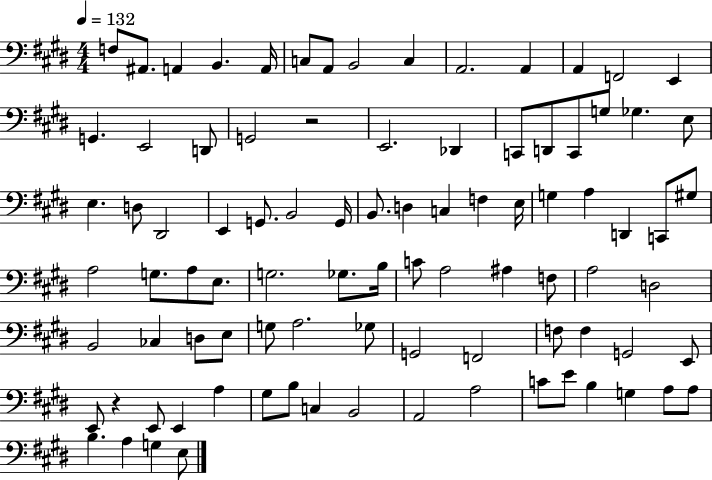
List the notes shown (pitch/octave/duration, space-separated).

F3/e A#2/e. A2/q B2/q. A2/s C3/e A2/e B2/h C3/q A2/h. A2/q A2/q F2/h E2/q G2/q. E2/h D2/e G2/h R/h E2/h. Db2/q C2/e D2/e C2/e G3/e Gb3/q. E3/e E3/q. D3/e D#2/h E2/q G2/e. B2/h G2/s B2/e. D3/q C3/q F3/q E3/s G3/q A3/q D2/q C2/e G#3/e A3/h G3/e. A3/e E3/e. G3/h. Gb3/e. B3/s C4/e A3/h A#3/q F3/e A3/h D3/h B2/h Cb3/q D3/e E3/e G3/e A3/h. Gb3/e G2/h F2/h F3/e F3/q G2/h E2/e E2/e R/q E2/e E2/q A3/q G#3/e B3/e C3/q B2/h A2/h A3/h C4/e E4/e B3/q G3/q A3/e A3/e B3/q. A3/q G3/q E3/e